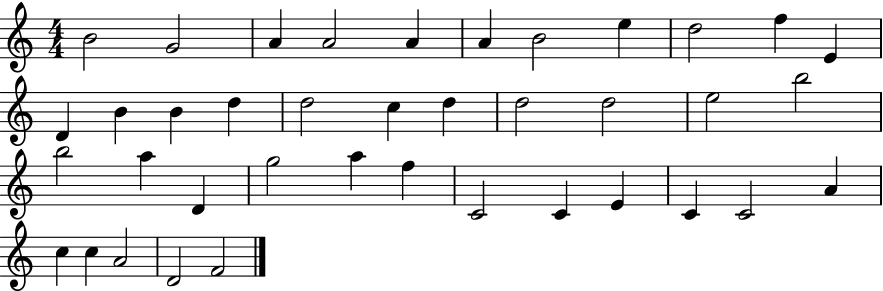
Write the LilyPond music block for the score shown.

{
  \clef treble
  \numericTimeSignature
  \time 4/4
  \key c \major
  b'2 g'2 | a'4 a'2 a'4 | a'4 b'2 e''4 | d''2 f''4 e'4 | \break d'4 b'4 b'4 d''4 | d''2 c''4 d''4 | d''2 d''2 | e''2 b''2 | \break b''2 a''4 d'4 | g''2 a''4 f''4 | c'2 c'4 e'4 | c'4 c'2 a'4 | \break c''4 c''4 a'2 | d'2 f'2 | \bar "|."
}